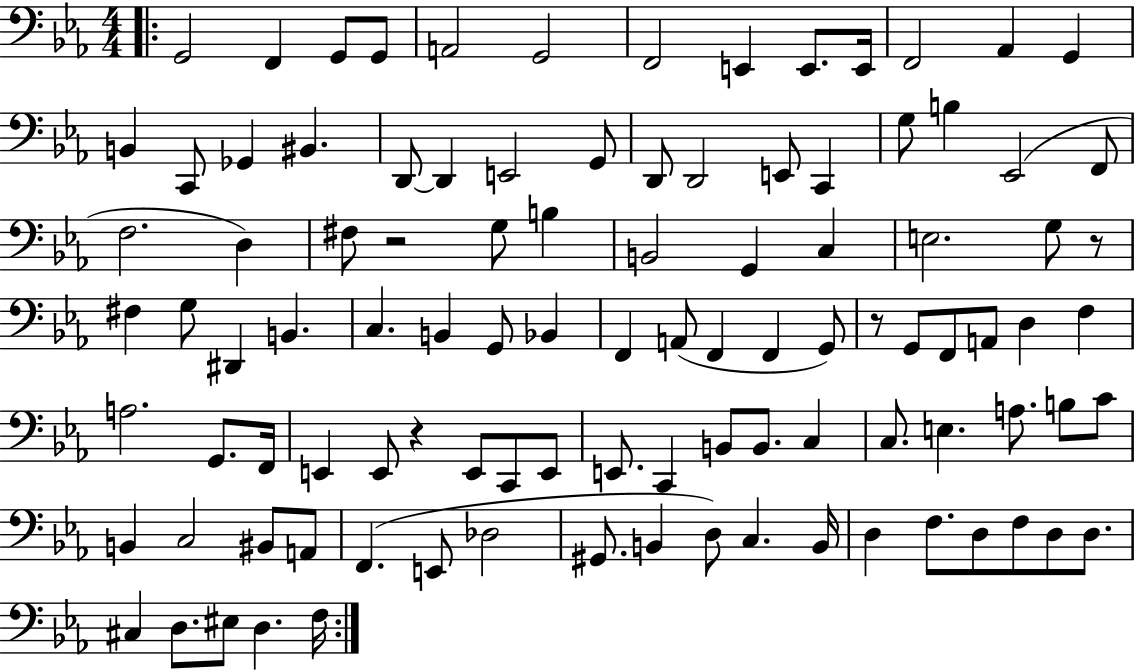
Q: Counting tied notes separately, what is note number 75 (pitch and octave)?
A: C4